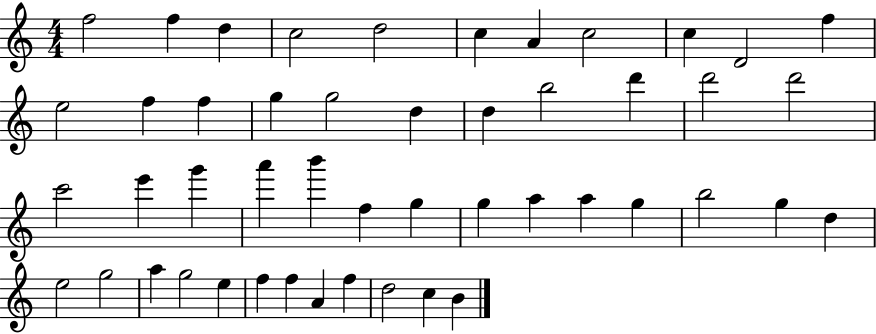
F5/h F5/q D5/q C5/h D5/h C5/q A4/q C5/h C5/q D4/h F5/q E5/h F5/q F5/q G5/q G5/h D5/q D5/q B5/h D6/q D6/h D6/h C6/h E6/q G6/q A6/q B6/q F5/q G5/q G5/q A5/q A5/q G5/q B5/h G5/q D5/q E5/h G5/h A5/q G5/h E5/q F5/q F5/q A4/q F5/q D5/h C5/q B4/q